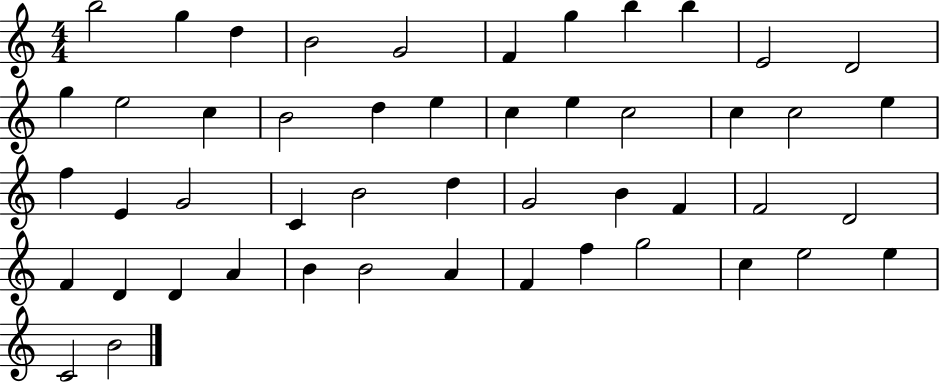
{
  \clef treble
  \numericTimeSignature
  \time 4/4
  \key c \major
  b''2 g''4 d''4 | b'2 g'2 | f'4 g''4 b''4 b''4 | e'2 d'2 | \break g''4 e''2 c''4 | b'2 d''4 e''4 | c''4 e''4 c''2 | c''4 c''2 e''4 | \break f''4 e'4 g'2 | c'4 b'2 d''4 | g'2 b'4 f'4 | f'2 d'2 | \break f'4 d'4 d'4 a'4 | b'4 b'2 a'4 | f'4 f''4 g''2 | c''4 e''2 e''4 | \break c'2 b'2 | \bar "|."
}